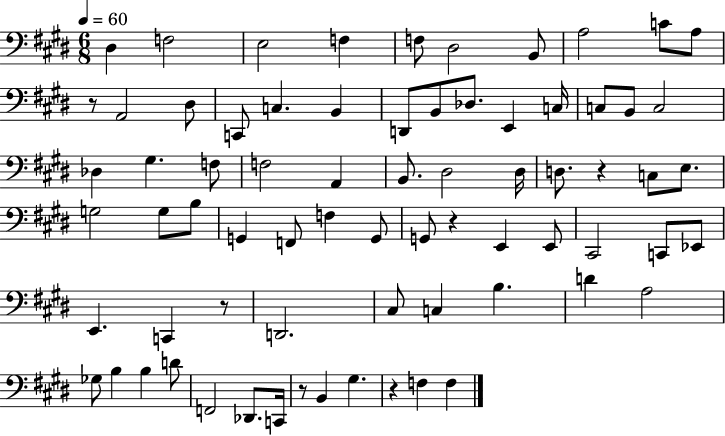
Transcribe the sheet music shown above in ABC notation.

X:1
T:
M:6/8
L:1/8
Q:1/4=60
K:E clef=bass
D,2 =F,4 | E,4 =F,2 | =F, D,4 B,, | A,4 =C A, |
z A,,4 D, | =C,, =C,3 B,,2 | =D,, B,, _D,3/2 E,,2 =C,/2 | =C, B,, =C,4 |
_D,2 G,3 =F, | =F,4 A,,2 | B,,3/2 D,4 D,/2 | =D,3/2 z2 =C, E,3/2 |
=G,4 =G, B, | =G,,2 =F,, =F,2 =G,, | =G,, z2 E,,2 E,, | C,,4 =C,, _E,, |
E,,3 =C,,2 z | =D,,6 | C, =C,2 B,3 | =D2 A,4 |
_G, B,2 B,2 =D | =F,,4 _D,,3/2 =C,,/2 | z B,,2 G,3 | z2 =F,2 =F,2 |]